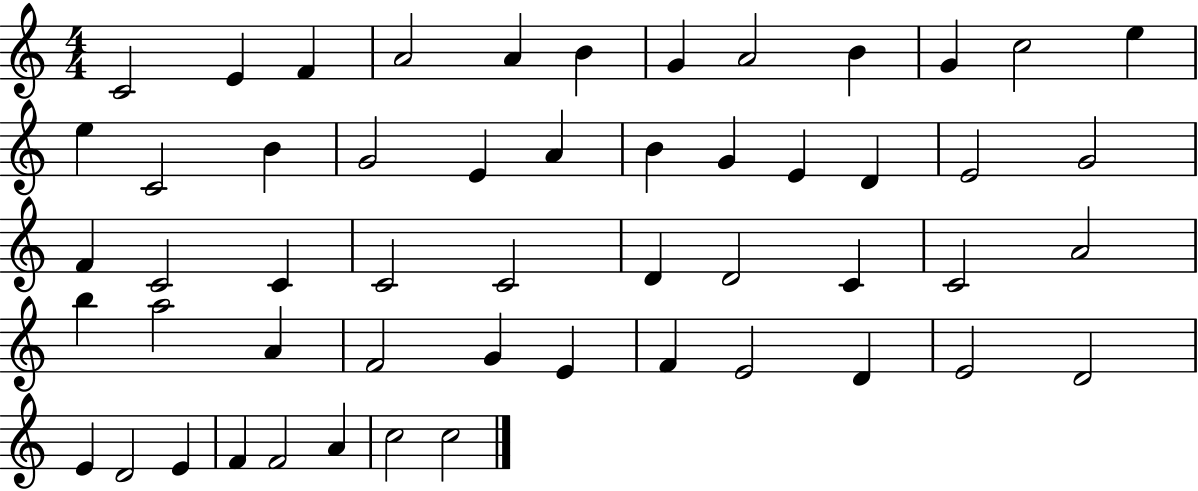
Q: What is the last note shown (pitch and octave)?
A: C5